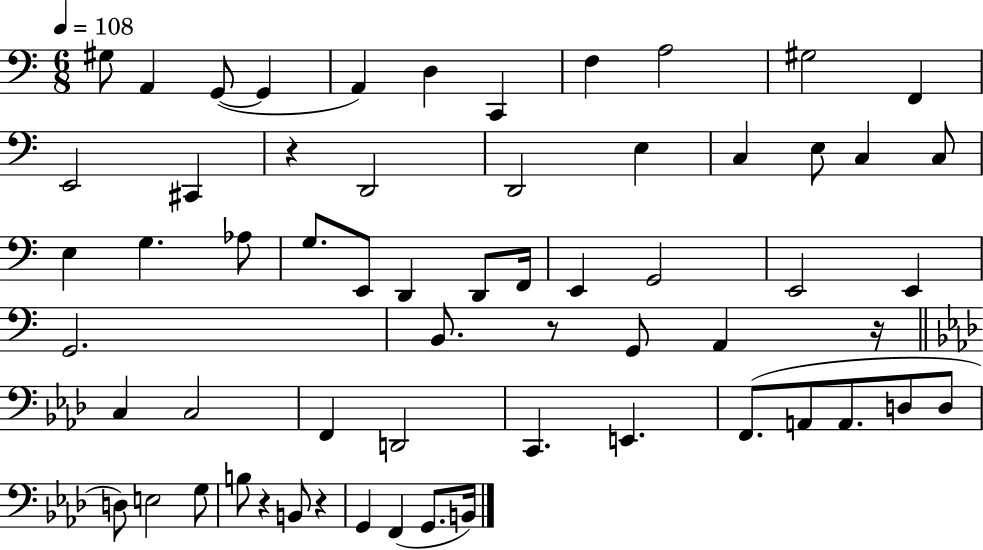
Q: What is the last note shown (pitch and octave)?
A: B2